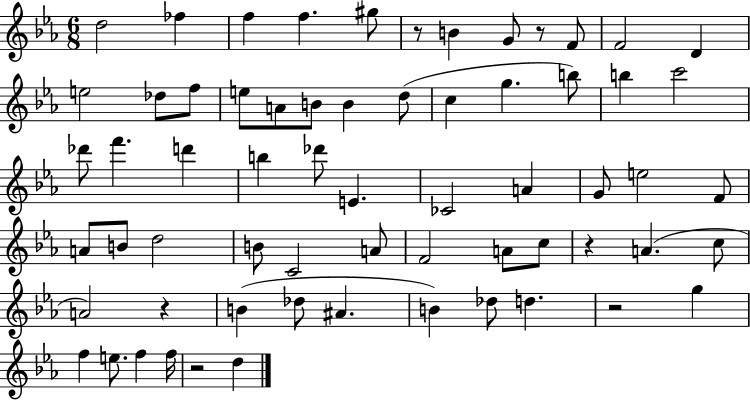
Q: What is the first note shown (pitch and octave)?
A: D5